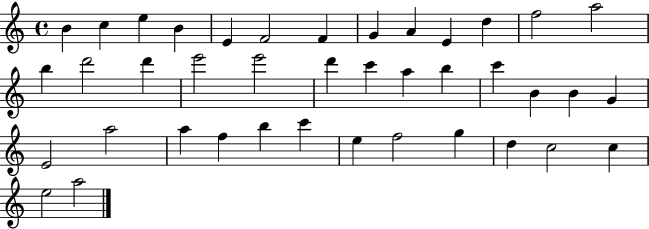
X:1
T:
M:C
L:1/8
K:C
B2 c2 e2 B2 | E2 F4 F2 | G2 A2 E2 d2 | f4 a4 |
b2 d'4 d'2 | e'4 e'4 | d'2 c'2 a2 b2 | c'2 B2 B2 G2 |
E4 a4 | a2 f2 b2 c'2 | e2 f4 g2 | d2 c4 c2 |
e4 a4 |]